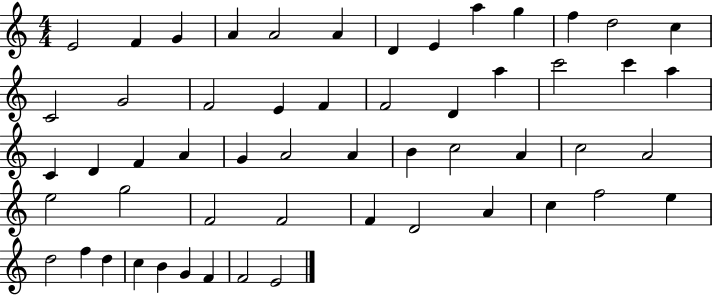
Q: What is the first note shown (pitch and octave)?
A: E4